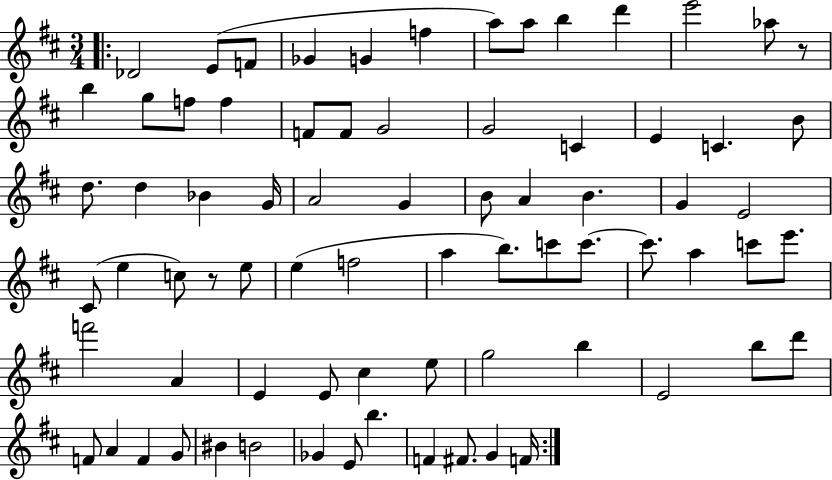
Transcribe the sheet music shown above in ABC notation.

X:1
T:
M:3/4
L:1/8
K:D
|: _D4 (E =F | _G2 =G2 =f2 | a) a b2 d'2 | e'4 _a z |
b2 g =f =f2 | =F =F G4 | G4 =C2 | E2 =C3 B |
d3/2 d2 _B2 G/2 | A4 G2 | B A2 B3 | G2 E4 |
(C e2 =c) z e | (e2 =f4 | a2 b3/2) =c' =c'3/2- | =c'3/2 a2 =c' e'3/2 |
=f'4 A2 | E2 E c2 e | g4 b2 | E4 b d' |
=F A2 =F2 G | ^B2 =B4 | _G2 E b3 | =F2 ^F3/2 G2 =F/2 :|